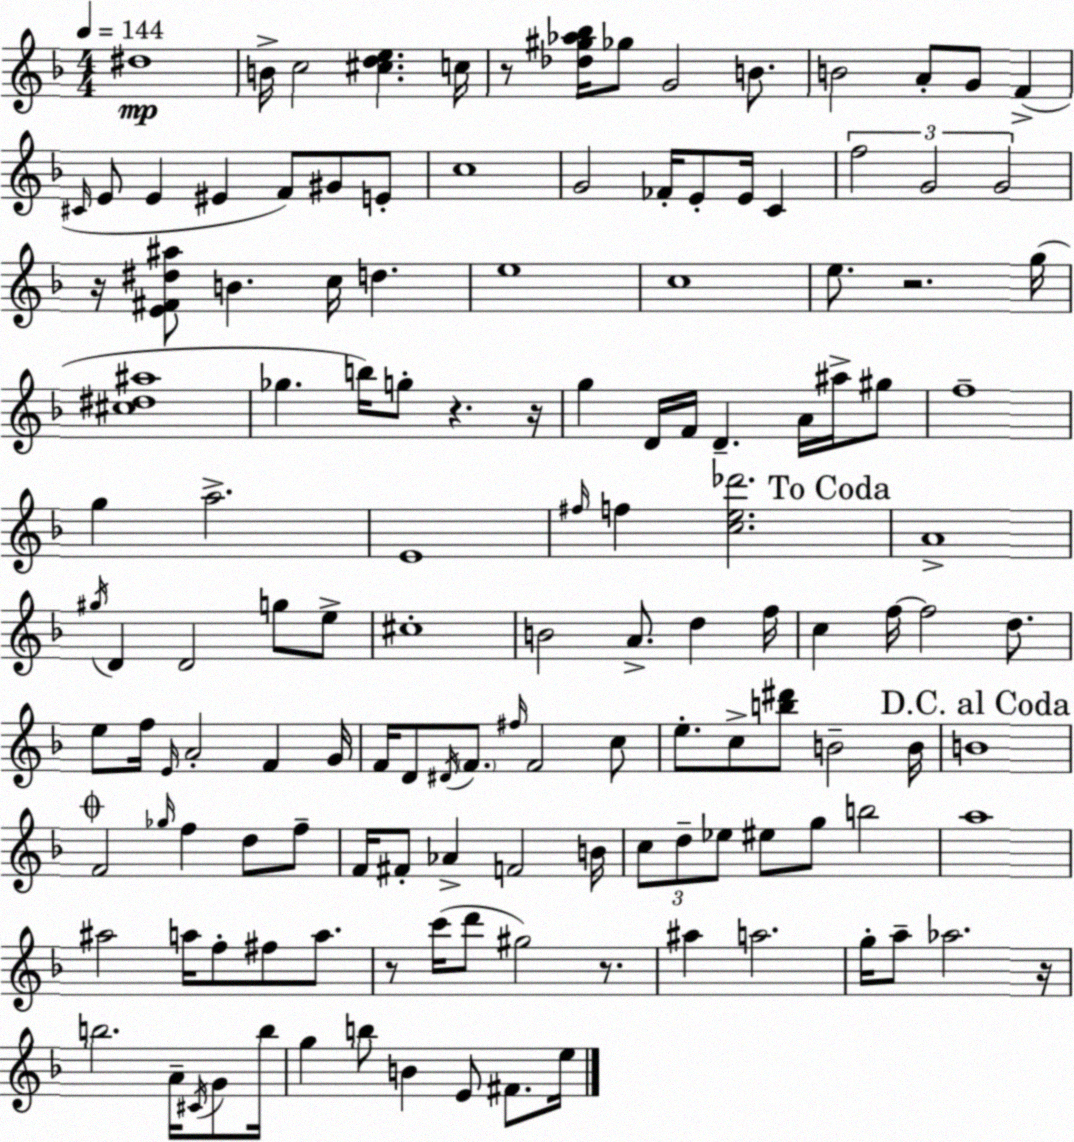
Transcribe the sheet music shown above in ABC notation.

X:1
T:
M:4/4
L:1/8
Q:1/4=144
K:F
!mp!^d8 | !accent!=B/2 c4 [^cde]3 =c/2 | z [_d^g_ab]/2 _g =G4 =B3/2 | =B4 .A G (!accent!F2 |
{^C/2} E E2 ^E2 F) ^G .=E | c8 | G4 ._F/2 .E E/2 C2 | (3f4 G4 G4 |
z/2 [E^F^d^a] =B3 c/2 =d3 | e8 | c8 | e3/2 z6 (g/2 |
[^c^d^a]8 | _g3 =b/2) .=g z3 z/2 | g2 D/2 F/2 !tenuto!D3 A/2 !accent!^a/2 ^g | !tenuto!f8 |
g2 !accent!a6 | E8 | {^f/2} =f2 [ce_d']6 "^To Coda"| !accent!A8 |
{/^g/2} D2 D4 =g !accent!e | .^c8 | =B4 !accent!A3/2 d2 f/2 | c2 f/2- f4 d3/2 |
e f/2 {E/2} .A4 F2 G/2 | F/2 D {/^D/2} F3/2 {^f/2} =F4 c | .e3/2 !accent!c [=b^d'] !tenuto!=B4 =B/2 | =B8 "^D.C. al Coda"|
!coda!F4 {_g/2} f2 d !tenuto!f | F/2 .^F !accent!_A2 =F4 =B/2 | (3c !tenuto!d _e ^e g =b4 | a8 |
^a4 =a/2 .f ^f =a3/2 | z (c'/2 d' ^g4) z3/2 | ^a2 =a6 | .g/2 !tenuto!a _a6 z/2 |
=b6 !tenuto!A/2 {/^C/2} G =b/2 | g2 =b =B2 E ^F3/2 e/2 |]